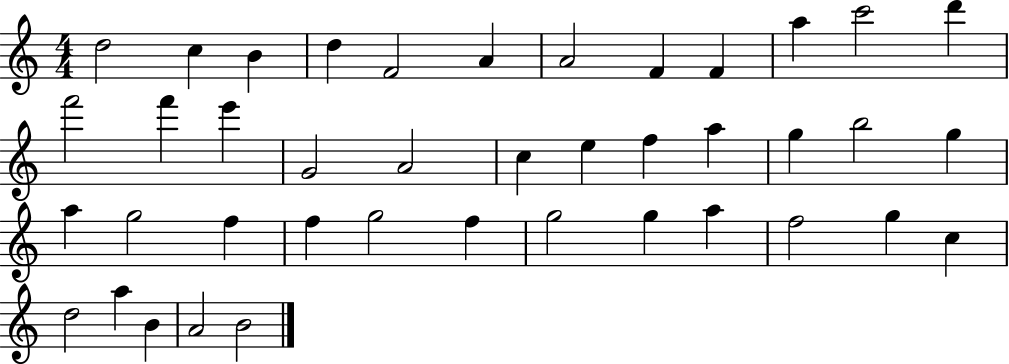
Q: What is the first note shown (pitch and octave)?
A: D5